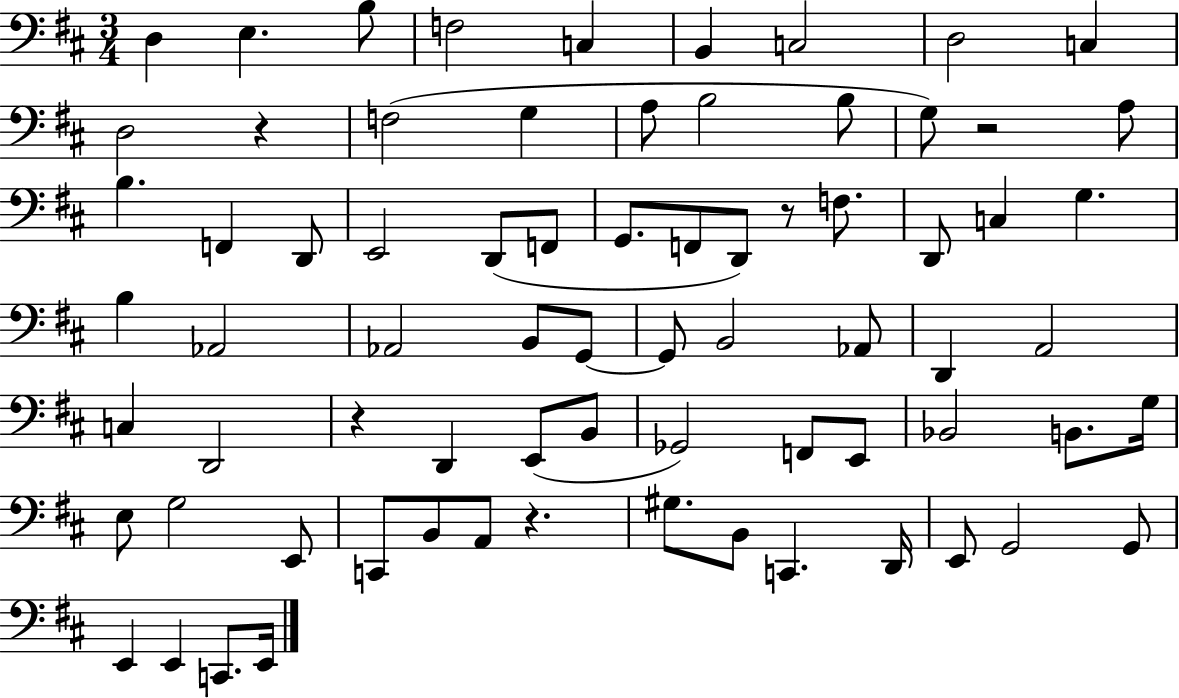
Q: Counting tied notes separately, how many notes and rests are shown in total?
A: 73